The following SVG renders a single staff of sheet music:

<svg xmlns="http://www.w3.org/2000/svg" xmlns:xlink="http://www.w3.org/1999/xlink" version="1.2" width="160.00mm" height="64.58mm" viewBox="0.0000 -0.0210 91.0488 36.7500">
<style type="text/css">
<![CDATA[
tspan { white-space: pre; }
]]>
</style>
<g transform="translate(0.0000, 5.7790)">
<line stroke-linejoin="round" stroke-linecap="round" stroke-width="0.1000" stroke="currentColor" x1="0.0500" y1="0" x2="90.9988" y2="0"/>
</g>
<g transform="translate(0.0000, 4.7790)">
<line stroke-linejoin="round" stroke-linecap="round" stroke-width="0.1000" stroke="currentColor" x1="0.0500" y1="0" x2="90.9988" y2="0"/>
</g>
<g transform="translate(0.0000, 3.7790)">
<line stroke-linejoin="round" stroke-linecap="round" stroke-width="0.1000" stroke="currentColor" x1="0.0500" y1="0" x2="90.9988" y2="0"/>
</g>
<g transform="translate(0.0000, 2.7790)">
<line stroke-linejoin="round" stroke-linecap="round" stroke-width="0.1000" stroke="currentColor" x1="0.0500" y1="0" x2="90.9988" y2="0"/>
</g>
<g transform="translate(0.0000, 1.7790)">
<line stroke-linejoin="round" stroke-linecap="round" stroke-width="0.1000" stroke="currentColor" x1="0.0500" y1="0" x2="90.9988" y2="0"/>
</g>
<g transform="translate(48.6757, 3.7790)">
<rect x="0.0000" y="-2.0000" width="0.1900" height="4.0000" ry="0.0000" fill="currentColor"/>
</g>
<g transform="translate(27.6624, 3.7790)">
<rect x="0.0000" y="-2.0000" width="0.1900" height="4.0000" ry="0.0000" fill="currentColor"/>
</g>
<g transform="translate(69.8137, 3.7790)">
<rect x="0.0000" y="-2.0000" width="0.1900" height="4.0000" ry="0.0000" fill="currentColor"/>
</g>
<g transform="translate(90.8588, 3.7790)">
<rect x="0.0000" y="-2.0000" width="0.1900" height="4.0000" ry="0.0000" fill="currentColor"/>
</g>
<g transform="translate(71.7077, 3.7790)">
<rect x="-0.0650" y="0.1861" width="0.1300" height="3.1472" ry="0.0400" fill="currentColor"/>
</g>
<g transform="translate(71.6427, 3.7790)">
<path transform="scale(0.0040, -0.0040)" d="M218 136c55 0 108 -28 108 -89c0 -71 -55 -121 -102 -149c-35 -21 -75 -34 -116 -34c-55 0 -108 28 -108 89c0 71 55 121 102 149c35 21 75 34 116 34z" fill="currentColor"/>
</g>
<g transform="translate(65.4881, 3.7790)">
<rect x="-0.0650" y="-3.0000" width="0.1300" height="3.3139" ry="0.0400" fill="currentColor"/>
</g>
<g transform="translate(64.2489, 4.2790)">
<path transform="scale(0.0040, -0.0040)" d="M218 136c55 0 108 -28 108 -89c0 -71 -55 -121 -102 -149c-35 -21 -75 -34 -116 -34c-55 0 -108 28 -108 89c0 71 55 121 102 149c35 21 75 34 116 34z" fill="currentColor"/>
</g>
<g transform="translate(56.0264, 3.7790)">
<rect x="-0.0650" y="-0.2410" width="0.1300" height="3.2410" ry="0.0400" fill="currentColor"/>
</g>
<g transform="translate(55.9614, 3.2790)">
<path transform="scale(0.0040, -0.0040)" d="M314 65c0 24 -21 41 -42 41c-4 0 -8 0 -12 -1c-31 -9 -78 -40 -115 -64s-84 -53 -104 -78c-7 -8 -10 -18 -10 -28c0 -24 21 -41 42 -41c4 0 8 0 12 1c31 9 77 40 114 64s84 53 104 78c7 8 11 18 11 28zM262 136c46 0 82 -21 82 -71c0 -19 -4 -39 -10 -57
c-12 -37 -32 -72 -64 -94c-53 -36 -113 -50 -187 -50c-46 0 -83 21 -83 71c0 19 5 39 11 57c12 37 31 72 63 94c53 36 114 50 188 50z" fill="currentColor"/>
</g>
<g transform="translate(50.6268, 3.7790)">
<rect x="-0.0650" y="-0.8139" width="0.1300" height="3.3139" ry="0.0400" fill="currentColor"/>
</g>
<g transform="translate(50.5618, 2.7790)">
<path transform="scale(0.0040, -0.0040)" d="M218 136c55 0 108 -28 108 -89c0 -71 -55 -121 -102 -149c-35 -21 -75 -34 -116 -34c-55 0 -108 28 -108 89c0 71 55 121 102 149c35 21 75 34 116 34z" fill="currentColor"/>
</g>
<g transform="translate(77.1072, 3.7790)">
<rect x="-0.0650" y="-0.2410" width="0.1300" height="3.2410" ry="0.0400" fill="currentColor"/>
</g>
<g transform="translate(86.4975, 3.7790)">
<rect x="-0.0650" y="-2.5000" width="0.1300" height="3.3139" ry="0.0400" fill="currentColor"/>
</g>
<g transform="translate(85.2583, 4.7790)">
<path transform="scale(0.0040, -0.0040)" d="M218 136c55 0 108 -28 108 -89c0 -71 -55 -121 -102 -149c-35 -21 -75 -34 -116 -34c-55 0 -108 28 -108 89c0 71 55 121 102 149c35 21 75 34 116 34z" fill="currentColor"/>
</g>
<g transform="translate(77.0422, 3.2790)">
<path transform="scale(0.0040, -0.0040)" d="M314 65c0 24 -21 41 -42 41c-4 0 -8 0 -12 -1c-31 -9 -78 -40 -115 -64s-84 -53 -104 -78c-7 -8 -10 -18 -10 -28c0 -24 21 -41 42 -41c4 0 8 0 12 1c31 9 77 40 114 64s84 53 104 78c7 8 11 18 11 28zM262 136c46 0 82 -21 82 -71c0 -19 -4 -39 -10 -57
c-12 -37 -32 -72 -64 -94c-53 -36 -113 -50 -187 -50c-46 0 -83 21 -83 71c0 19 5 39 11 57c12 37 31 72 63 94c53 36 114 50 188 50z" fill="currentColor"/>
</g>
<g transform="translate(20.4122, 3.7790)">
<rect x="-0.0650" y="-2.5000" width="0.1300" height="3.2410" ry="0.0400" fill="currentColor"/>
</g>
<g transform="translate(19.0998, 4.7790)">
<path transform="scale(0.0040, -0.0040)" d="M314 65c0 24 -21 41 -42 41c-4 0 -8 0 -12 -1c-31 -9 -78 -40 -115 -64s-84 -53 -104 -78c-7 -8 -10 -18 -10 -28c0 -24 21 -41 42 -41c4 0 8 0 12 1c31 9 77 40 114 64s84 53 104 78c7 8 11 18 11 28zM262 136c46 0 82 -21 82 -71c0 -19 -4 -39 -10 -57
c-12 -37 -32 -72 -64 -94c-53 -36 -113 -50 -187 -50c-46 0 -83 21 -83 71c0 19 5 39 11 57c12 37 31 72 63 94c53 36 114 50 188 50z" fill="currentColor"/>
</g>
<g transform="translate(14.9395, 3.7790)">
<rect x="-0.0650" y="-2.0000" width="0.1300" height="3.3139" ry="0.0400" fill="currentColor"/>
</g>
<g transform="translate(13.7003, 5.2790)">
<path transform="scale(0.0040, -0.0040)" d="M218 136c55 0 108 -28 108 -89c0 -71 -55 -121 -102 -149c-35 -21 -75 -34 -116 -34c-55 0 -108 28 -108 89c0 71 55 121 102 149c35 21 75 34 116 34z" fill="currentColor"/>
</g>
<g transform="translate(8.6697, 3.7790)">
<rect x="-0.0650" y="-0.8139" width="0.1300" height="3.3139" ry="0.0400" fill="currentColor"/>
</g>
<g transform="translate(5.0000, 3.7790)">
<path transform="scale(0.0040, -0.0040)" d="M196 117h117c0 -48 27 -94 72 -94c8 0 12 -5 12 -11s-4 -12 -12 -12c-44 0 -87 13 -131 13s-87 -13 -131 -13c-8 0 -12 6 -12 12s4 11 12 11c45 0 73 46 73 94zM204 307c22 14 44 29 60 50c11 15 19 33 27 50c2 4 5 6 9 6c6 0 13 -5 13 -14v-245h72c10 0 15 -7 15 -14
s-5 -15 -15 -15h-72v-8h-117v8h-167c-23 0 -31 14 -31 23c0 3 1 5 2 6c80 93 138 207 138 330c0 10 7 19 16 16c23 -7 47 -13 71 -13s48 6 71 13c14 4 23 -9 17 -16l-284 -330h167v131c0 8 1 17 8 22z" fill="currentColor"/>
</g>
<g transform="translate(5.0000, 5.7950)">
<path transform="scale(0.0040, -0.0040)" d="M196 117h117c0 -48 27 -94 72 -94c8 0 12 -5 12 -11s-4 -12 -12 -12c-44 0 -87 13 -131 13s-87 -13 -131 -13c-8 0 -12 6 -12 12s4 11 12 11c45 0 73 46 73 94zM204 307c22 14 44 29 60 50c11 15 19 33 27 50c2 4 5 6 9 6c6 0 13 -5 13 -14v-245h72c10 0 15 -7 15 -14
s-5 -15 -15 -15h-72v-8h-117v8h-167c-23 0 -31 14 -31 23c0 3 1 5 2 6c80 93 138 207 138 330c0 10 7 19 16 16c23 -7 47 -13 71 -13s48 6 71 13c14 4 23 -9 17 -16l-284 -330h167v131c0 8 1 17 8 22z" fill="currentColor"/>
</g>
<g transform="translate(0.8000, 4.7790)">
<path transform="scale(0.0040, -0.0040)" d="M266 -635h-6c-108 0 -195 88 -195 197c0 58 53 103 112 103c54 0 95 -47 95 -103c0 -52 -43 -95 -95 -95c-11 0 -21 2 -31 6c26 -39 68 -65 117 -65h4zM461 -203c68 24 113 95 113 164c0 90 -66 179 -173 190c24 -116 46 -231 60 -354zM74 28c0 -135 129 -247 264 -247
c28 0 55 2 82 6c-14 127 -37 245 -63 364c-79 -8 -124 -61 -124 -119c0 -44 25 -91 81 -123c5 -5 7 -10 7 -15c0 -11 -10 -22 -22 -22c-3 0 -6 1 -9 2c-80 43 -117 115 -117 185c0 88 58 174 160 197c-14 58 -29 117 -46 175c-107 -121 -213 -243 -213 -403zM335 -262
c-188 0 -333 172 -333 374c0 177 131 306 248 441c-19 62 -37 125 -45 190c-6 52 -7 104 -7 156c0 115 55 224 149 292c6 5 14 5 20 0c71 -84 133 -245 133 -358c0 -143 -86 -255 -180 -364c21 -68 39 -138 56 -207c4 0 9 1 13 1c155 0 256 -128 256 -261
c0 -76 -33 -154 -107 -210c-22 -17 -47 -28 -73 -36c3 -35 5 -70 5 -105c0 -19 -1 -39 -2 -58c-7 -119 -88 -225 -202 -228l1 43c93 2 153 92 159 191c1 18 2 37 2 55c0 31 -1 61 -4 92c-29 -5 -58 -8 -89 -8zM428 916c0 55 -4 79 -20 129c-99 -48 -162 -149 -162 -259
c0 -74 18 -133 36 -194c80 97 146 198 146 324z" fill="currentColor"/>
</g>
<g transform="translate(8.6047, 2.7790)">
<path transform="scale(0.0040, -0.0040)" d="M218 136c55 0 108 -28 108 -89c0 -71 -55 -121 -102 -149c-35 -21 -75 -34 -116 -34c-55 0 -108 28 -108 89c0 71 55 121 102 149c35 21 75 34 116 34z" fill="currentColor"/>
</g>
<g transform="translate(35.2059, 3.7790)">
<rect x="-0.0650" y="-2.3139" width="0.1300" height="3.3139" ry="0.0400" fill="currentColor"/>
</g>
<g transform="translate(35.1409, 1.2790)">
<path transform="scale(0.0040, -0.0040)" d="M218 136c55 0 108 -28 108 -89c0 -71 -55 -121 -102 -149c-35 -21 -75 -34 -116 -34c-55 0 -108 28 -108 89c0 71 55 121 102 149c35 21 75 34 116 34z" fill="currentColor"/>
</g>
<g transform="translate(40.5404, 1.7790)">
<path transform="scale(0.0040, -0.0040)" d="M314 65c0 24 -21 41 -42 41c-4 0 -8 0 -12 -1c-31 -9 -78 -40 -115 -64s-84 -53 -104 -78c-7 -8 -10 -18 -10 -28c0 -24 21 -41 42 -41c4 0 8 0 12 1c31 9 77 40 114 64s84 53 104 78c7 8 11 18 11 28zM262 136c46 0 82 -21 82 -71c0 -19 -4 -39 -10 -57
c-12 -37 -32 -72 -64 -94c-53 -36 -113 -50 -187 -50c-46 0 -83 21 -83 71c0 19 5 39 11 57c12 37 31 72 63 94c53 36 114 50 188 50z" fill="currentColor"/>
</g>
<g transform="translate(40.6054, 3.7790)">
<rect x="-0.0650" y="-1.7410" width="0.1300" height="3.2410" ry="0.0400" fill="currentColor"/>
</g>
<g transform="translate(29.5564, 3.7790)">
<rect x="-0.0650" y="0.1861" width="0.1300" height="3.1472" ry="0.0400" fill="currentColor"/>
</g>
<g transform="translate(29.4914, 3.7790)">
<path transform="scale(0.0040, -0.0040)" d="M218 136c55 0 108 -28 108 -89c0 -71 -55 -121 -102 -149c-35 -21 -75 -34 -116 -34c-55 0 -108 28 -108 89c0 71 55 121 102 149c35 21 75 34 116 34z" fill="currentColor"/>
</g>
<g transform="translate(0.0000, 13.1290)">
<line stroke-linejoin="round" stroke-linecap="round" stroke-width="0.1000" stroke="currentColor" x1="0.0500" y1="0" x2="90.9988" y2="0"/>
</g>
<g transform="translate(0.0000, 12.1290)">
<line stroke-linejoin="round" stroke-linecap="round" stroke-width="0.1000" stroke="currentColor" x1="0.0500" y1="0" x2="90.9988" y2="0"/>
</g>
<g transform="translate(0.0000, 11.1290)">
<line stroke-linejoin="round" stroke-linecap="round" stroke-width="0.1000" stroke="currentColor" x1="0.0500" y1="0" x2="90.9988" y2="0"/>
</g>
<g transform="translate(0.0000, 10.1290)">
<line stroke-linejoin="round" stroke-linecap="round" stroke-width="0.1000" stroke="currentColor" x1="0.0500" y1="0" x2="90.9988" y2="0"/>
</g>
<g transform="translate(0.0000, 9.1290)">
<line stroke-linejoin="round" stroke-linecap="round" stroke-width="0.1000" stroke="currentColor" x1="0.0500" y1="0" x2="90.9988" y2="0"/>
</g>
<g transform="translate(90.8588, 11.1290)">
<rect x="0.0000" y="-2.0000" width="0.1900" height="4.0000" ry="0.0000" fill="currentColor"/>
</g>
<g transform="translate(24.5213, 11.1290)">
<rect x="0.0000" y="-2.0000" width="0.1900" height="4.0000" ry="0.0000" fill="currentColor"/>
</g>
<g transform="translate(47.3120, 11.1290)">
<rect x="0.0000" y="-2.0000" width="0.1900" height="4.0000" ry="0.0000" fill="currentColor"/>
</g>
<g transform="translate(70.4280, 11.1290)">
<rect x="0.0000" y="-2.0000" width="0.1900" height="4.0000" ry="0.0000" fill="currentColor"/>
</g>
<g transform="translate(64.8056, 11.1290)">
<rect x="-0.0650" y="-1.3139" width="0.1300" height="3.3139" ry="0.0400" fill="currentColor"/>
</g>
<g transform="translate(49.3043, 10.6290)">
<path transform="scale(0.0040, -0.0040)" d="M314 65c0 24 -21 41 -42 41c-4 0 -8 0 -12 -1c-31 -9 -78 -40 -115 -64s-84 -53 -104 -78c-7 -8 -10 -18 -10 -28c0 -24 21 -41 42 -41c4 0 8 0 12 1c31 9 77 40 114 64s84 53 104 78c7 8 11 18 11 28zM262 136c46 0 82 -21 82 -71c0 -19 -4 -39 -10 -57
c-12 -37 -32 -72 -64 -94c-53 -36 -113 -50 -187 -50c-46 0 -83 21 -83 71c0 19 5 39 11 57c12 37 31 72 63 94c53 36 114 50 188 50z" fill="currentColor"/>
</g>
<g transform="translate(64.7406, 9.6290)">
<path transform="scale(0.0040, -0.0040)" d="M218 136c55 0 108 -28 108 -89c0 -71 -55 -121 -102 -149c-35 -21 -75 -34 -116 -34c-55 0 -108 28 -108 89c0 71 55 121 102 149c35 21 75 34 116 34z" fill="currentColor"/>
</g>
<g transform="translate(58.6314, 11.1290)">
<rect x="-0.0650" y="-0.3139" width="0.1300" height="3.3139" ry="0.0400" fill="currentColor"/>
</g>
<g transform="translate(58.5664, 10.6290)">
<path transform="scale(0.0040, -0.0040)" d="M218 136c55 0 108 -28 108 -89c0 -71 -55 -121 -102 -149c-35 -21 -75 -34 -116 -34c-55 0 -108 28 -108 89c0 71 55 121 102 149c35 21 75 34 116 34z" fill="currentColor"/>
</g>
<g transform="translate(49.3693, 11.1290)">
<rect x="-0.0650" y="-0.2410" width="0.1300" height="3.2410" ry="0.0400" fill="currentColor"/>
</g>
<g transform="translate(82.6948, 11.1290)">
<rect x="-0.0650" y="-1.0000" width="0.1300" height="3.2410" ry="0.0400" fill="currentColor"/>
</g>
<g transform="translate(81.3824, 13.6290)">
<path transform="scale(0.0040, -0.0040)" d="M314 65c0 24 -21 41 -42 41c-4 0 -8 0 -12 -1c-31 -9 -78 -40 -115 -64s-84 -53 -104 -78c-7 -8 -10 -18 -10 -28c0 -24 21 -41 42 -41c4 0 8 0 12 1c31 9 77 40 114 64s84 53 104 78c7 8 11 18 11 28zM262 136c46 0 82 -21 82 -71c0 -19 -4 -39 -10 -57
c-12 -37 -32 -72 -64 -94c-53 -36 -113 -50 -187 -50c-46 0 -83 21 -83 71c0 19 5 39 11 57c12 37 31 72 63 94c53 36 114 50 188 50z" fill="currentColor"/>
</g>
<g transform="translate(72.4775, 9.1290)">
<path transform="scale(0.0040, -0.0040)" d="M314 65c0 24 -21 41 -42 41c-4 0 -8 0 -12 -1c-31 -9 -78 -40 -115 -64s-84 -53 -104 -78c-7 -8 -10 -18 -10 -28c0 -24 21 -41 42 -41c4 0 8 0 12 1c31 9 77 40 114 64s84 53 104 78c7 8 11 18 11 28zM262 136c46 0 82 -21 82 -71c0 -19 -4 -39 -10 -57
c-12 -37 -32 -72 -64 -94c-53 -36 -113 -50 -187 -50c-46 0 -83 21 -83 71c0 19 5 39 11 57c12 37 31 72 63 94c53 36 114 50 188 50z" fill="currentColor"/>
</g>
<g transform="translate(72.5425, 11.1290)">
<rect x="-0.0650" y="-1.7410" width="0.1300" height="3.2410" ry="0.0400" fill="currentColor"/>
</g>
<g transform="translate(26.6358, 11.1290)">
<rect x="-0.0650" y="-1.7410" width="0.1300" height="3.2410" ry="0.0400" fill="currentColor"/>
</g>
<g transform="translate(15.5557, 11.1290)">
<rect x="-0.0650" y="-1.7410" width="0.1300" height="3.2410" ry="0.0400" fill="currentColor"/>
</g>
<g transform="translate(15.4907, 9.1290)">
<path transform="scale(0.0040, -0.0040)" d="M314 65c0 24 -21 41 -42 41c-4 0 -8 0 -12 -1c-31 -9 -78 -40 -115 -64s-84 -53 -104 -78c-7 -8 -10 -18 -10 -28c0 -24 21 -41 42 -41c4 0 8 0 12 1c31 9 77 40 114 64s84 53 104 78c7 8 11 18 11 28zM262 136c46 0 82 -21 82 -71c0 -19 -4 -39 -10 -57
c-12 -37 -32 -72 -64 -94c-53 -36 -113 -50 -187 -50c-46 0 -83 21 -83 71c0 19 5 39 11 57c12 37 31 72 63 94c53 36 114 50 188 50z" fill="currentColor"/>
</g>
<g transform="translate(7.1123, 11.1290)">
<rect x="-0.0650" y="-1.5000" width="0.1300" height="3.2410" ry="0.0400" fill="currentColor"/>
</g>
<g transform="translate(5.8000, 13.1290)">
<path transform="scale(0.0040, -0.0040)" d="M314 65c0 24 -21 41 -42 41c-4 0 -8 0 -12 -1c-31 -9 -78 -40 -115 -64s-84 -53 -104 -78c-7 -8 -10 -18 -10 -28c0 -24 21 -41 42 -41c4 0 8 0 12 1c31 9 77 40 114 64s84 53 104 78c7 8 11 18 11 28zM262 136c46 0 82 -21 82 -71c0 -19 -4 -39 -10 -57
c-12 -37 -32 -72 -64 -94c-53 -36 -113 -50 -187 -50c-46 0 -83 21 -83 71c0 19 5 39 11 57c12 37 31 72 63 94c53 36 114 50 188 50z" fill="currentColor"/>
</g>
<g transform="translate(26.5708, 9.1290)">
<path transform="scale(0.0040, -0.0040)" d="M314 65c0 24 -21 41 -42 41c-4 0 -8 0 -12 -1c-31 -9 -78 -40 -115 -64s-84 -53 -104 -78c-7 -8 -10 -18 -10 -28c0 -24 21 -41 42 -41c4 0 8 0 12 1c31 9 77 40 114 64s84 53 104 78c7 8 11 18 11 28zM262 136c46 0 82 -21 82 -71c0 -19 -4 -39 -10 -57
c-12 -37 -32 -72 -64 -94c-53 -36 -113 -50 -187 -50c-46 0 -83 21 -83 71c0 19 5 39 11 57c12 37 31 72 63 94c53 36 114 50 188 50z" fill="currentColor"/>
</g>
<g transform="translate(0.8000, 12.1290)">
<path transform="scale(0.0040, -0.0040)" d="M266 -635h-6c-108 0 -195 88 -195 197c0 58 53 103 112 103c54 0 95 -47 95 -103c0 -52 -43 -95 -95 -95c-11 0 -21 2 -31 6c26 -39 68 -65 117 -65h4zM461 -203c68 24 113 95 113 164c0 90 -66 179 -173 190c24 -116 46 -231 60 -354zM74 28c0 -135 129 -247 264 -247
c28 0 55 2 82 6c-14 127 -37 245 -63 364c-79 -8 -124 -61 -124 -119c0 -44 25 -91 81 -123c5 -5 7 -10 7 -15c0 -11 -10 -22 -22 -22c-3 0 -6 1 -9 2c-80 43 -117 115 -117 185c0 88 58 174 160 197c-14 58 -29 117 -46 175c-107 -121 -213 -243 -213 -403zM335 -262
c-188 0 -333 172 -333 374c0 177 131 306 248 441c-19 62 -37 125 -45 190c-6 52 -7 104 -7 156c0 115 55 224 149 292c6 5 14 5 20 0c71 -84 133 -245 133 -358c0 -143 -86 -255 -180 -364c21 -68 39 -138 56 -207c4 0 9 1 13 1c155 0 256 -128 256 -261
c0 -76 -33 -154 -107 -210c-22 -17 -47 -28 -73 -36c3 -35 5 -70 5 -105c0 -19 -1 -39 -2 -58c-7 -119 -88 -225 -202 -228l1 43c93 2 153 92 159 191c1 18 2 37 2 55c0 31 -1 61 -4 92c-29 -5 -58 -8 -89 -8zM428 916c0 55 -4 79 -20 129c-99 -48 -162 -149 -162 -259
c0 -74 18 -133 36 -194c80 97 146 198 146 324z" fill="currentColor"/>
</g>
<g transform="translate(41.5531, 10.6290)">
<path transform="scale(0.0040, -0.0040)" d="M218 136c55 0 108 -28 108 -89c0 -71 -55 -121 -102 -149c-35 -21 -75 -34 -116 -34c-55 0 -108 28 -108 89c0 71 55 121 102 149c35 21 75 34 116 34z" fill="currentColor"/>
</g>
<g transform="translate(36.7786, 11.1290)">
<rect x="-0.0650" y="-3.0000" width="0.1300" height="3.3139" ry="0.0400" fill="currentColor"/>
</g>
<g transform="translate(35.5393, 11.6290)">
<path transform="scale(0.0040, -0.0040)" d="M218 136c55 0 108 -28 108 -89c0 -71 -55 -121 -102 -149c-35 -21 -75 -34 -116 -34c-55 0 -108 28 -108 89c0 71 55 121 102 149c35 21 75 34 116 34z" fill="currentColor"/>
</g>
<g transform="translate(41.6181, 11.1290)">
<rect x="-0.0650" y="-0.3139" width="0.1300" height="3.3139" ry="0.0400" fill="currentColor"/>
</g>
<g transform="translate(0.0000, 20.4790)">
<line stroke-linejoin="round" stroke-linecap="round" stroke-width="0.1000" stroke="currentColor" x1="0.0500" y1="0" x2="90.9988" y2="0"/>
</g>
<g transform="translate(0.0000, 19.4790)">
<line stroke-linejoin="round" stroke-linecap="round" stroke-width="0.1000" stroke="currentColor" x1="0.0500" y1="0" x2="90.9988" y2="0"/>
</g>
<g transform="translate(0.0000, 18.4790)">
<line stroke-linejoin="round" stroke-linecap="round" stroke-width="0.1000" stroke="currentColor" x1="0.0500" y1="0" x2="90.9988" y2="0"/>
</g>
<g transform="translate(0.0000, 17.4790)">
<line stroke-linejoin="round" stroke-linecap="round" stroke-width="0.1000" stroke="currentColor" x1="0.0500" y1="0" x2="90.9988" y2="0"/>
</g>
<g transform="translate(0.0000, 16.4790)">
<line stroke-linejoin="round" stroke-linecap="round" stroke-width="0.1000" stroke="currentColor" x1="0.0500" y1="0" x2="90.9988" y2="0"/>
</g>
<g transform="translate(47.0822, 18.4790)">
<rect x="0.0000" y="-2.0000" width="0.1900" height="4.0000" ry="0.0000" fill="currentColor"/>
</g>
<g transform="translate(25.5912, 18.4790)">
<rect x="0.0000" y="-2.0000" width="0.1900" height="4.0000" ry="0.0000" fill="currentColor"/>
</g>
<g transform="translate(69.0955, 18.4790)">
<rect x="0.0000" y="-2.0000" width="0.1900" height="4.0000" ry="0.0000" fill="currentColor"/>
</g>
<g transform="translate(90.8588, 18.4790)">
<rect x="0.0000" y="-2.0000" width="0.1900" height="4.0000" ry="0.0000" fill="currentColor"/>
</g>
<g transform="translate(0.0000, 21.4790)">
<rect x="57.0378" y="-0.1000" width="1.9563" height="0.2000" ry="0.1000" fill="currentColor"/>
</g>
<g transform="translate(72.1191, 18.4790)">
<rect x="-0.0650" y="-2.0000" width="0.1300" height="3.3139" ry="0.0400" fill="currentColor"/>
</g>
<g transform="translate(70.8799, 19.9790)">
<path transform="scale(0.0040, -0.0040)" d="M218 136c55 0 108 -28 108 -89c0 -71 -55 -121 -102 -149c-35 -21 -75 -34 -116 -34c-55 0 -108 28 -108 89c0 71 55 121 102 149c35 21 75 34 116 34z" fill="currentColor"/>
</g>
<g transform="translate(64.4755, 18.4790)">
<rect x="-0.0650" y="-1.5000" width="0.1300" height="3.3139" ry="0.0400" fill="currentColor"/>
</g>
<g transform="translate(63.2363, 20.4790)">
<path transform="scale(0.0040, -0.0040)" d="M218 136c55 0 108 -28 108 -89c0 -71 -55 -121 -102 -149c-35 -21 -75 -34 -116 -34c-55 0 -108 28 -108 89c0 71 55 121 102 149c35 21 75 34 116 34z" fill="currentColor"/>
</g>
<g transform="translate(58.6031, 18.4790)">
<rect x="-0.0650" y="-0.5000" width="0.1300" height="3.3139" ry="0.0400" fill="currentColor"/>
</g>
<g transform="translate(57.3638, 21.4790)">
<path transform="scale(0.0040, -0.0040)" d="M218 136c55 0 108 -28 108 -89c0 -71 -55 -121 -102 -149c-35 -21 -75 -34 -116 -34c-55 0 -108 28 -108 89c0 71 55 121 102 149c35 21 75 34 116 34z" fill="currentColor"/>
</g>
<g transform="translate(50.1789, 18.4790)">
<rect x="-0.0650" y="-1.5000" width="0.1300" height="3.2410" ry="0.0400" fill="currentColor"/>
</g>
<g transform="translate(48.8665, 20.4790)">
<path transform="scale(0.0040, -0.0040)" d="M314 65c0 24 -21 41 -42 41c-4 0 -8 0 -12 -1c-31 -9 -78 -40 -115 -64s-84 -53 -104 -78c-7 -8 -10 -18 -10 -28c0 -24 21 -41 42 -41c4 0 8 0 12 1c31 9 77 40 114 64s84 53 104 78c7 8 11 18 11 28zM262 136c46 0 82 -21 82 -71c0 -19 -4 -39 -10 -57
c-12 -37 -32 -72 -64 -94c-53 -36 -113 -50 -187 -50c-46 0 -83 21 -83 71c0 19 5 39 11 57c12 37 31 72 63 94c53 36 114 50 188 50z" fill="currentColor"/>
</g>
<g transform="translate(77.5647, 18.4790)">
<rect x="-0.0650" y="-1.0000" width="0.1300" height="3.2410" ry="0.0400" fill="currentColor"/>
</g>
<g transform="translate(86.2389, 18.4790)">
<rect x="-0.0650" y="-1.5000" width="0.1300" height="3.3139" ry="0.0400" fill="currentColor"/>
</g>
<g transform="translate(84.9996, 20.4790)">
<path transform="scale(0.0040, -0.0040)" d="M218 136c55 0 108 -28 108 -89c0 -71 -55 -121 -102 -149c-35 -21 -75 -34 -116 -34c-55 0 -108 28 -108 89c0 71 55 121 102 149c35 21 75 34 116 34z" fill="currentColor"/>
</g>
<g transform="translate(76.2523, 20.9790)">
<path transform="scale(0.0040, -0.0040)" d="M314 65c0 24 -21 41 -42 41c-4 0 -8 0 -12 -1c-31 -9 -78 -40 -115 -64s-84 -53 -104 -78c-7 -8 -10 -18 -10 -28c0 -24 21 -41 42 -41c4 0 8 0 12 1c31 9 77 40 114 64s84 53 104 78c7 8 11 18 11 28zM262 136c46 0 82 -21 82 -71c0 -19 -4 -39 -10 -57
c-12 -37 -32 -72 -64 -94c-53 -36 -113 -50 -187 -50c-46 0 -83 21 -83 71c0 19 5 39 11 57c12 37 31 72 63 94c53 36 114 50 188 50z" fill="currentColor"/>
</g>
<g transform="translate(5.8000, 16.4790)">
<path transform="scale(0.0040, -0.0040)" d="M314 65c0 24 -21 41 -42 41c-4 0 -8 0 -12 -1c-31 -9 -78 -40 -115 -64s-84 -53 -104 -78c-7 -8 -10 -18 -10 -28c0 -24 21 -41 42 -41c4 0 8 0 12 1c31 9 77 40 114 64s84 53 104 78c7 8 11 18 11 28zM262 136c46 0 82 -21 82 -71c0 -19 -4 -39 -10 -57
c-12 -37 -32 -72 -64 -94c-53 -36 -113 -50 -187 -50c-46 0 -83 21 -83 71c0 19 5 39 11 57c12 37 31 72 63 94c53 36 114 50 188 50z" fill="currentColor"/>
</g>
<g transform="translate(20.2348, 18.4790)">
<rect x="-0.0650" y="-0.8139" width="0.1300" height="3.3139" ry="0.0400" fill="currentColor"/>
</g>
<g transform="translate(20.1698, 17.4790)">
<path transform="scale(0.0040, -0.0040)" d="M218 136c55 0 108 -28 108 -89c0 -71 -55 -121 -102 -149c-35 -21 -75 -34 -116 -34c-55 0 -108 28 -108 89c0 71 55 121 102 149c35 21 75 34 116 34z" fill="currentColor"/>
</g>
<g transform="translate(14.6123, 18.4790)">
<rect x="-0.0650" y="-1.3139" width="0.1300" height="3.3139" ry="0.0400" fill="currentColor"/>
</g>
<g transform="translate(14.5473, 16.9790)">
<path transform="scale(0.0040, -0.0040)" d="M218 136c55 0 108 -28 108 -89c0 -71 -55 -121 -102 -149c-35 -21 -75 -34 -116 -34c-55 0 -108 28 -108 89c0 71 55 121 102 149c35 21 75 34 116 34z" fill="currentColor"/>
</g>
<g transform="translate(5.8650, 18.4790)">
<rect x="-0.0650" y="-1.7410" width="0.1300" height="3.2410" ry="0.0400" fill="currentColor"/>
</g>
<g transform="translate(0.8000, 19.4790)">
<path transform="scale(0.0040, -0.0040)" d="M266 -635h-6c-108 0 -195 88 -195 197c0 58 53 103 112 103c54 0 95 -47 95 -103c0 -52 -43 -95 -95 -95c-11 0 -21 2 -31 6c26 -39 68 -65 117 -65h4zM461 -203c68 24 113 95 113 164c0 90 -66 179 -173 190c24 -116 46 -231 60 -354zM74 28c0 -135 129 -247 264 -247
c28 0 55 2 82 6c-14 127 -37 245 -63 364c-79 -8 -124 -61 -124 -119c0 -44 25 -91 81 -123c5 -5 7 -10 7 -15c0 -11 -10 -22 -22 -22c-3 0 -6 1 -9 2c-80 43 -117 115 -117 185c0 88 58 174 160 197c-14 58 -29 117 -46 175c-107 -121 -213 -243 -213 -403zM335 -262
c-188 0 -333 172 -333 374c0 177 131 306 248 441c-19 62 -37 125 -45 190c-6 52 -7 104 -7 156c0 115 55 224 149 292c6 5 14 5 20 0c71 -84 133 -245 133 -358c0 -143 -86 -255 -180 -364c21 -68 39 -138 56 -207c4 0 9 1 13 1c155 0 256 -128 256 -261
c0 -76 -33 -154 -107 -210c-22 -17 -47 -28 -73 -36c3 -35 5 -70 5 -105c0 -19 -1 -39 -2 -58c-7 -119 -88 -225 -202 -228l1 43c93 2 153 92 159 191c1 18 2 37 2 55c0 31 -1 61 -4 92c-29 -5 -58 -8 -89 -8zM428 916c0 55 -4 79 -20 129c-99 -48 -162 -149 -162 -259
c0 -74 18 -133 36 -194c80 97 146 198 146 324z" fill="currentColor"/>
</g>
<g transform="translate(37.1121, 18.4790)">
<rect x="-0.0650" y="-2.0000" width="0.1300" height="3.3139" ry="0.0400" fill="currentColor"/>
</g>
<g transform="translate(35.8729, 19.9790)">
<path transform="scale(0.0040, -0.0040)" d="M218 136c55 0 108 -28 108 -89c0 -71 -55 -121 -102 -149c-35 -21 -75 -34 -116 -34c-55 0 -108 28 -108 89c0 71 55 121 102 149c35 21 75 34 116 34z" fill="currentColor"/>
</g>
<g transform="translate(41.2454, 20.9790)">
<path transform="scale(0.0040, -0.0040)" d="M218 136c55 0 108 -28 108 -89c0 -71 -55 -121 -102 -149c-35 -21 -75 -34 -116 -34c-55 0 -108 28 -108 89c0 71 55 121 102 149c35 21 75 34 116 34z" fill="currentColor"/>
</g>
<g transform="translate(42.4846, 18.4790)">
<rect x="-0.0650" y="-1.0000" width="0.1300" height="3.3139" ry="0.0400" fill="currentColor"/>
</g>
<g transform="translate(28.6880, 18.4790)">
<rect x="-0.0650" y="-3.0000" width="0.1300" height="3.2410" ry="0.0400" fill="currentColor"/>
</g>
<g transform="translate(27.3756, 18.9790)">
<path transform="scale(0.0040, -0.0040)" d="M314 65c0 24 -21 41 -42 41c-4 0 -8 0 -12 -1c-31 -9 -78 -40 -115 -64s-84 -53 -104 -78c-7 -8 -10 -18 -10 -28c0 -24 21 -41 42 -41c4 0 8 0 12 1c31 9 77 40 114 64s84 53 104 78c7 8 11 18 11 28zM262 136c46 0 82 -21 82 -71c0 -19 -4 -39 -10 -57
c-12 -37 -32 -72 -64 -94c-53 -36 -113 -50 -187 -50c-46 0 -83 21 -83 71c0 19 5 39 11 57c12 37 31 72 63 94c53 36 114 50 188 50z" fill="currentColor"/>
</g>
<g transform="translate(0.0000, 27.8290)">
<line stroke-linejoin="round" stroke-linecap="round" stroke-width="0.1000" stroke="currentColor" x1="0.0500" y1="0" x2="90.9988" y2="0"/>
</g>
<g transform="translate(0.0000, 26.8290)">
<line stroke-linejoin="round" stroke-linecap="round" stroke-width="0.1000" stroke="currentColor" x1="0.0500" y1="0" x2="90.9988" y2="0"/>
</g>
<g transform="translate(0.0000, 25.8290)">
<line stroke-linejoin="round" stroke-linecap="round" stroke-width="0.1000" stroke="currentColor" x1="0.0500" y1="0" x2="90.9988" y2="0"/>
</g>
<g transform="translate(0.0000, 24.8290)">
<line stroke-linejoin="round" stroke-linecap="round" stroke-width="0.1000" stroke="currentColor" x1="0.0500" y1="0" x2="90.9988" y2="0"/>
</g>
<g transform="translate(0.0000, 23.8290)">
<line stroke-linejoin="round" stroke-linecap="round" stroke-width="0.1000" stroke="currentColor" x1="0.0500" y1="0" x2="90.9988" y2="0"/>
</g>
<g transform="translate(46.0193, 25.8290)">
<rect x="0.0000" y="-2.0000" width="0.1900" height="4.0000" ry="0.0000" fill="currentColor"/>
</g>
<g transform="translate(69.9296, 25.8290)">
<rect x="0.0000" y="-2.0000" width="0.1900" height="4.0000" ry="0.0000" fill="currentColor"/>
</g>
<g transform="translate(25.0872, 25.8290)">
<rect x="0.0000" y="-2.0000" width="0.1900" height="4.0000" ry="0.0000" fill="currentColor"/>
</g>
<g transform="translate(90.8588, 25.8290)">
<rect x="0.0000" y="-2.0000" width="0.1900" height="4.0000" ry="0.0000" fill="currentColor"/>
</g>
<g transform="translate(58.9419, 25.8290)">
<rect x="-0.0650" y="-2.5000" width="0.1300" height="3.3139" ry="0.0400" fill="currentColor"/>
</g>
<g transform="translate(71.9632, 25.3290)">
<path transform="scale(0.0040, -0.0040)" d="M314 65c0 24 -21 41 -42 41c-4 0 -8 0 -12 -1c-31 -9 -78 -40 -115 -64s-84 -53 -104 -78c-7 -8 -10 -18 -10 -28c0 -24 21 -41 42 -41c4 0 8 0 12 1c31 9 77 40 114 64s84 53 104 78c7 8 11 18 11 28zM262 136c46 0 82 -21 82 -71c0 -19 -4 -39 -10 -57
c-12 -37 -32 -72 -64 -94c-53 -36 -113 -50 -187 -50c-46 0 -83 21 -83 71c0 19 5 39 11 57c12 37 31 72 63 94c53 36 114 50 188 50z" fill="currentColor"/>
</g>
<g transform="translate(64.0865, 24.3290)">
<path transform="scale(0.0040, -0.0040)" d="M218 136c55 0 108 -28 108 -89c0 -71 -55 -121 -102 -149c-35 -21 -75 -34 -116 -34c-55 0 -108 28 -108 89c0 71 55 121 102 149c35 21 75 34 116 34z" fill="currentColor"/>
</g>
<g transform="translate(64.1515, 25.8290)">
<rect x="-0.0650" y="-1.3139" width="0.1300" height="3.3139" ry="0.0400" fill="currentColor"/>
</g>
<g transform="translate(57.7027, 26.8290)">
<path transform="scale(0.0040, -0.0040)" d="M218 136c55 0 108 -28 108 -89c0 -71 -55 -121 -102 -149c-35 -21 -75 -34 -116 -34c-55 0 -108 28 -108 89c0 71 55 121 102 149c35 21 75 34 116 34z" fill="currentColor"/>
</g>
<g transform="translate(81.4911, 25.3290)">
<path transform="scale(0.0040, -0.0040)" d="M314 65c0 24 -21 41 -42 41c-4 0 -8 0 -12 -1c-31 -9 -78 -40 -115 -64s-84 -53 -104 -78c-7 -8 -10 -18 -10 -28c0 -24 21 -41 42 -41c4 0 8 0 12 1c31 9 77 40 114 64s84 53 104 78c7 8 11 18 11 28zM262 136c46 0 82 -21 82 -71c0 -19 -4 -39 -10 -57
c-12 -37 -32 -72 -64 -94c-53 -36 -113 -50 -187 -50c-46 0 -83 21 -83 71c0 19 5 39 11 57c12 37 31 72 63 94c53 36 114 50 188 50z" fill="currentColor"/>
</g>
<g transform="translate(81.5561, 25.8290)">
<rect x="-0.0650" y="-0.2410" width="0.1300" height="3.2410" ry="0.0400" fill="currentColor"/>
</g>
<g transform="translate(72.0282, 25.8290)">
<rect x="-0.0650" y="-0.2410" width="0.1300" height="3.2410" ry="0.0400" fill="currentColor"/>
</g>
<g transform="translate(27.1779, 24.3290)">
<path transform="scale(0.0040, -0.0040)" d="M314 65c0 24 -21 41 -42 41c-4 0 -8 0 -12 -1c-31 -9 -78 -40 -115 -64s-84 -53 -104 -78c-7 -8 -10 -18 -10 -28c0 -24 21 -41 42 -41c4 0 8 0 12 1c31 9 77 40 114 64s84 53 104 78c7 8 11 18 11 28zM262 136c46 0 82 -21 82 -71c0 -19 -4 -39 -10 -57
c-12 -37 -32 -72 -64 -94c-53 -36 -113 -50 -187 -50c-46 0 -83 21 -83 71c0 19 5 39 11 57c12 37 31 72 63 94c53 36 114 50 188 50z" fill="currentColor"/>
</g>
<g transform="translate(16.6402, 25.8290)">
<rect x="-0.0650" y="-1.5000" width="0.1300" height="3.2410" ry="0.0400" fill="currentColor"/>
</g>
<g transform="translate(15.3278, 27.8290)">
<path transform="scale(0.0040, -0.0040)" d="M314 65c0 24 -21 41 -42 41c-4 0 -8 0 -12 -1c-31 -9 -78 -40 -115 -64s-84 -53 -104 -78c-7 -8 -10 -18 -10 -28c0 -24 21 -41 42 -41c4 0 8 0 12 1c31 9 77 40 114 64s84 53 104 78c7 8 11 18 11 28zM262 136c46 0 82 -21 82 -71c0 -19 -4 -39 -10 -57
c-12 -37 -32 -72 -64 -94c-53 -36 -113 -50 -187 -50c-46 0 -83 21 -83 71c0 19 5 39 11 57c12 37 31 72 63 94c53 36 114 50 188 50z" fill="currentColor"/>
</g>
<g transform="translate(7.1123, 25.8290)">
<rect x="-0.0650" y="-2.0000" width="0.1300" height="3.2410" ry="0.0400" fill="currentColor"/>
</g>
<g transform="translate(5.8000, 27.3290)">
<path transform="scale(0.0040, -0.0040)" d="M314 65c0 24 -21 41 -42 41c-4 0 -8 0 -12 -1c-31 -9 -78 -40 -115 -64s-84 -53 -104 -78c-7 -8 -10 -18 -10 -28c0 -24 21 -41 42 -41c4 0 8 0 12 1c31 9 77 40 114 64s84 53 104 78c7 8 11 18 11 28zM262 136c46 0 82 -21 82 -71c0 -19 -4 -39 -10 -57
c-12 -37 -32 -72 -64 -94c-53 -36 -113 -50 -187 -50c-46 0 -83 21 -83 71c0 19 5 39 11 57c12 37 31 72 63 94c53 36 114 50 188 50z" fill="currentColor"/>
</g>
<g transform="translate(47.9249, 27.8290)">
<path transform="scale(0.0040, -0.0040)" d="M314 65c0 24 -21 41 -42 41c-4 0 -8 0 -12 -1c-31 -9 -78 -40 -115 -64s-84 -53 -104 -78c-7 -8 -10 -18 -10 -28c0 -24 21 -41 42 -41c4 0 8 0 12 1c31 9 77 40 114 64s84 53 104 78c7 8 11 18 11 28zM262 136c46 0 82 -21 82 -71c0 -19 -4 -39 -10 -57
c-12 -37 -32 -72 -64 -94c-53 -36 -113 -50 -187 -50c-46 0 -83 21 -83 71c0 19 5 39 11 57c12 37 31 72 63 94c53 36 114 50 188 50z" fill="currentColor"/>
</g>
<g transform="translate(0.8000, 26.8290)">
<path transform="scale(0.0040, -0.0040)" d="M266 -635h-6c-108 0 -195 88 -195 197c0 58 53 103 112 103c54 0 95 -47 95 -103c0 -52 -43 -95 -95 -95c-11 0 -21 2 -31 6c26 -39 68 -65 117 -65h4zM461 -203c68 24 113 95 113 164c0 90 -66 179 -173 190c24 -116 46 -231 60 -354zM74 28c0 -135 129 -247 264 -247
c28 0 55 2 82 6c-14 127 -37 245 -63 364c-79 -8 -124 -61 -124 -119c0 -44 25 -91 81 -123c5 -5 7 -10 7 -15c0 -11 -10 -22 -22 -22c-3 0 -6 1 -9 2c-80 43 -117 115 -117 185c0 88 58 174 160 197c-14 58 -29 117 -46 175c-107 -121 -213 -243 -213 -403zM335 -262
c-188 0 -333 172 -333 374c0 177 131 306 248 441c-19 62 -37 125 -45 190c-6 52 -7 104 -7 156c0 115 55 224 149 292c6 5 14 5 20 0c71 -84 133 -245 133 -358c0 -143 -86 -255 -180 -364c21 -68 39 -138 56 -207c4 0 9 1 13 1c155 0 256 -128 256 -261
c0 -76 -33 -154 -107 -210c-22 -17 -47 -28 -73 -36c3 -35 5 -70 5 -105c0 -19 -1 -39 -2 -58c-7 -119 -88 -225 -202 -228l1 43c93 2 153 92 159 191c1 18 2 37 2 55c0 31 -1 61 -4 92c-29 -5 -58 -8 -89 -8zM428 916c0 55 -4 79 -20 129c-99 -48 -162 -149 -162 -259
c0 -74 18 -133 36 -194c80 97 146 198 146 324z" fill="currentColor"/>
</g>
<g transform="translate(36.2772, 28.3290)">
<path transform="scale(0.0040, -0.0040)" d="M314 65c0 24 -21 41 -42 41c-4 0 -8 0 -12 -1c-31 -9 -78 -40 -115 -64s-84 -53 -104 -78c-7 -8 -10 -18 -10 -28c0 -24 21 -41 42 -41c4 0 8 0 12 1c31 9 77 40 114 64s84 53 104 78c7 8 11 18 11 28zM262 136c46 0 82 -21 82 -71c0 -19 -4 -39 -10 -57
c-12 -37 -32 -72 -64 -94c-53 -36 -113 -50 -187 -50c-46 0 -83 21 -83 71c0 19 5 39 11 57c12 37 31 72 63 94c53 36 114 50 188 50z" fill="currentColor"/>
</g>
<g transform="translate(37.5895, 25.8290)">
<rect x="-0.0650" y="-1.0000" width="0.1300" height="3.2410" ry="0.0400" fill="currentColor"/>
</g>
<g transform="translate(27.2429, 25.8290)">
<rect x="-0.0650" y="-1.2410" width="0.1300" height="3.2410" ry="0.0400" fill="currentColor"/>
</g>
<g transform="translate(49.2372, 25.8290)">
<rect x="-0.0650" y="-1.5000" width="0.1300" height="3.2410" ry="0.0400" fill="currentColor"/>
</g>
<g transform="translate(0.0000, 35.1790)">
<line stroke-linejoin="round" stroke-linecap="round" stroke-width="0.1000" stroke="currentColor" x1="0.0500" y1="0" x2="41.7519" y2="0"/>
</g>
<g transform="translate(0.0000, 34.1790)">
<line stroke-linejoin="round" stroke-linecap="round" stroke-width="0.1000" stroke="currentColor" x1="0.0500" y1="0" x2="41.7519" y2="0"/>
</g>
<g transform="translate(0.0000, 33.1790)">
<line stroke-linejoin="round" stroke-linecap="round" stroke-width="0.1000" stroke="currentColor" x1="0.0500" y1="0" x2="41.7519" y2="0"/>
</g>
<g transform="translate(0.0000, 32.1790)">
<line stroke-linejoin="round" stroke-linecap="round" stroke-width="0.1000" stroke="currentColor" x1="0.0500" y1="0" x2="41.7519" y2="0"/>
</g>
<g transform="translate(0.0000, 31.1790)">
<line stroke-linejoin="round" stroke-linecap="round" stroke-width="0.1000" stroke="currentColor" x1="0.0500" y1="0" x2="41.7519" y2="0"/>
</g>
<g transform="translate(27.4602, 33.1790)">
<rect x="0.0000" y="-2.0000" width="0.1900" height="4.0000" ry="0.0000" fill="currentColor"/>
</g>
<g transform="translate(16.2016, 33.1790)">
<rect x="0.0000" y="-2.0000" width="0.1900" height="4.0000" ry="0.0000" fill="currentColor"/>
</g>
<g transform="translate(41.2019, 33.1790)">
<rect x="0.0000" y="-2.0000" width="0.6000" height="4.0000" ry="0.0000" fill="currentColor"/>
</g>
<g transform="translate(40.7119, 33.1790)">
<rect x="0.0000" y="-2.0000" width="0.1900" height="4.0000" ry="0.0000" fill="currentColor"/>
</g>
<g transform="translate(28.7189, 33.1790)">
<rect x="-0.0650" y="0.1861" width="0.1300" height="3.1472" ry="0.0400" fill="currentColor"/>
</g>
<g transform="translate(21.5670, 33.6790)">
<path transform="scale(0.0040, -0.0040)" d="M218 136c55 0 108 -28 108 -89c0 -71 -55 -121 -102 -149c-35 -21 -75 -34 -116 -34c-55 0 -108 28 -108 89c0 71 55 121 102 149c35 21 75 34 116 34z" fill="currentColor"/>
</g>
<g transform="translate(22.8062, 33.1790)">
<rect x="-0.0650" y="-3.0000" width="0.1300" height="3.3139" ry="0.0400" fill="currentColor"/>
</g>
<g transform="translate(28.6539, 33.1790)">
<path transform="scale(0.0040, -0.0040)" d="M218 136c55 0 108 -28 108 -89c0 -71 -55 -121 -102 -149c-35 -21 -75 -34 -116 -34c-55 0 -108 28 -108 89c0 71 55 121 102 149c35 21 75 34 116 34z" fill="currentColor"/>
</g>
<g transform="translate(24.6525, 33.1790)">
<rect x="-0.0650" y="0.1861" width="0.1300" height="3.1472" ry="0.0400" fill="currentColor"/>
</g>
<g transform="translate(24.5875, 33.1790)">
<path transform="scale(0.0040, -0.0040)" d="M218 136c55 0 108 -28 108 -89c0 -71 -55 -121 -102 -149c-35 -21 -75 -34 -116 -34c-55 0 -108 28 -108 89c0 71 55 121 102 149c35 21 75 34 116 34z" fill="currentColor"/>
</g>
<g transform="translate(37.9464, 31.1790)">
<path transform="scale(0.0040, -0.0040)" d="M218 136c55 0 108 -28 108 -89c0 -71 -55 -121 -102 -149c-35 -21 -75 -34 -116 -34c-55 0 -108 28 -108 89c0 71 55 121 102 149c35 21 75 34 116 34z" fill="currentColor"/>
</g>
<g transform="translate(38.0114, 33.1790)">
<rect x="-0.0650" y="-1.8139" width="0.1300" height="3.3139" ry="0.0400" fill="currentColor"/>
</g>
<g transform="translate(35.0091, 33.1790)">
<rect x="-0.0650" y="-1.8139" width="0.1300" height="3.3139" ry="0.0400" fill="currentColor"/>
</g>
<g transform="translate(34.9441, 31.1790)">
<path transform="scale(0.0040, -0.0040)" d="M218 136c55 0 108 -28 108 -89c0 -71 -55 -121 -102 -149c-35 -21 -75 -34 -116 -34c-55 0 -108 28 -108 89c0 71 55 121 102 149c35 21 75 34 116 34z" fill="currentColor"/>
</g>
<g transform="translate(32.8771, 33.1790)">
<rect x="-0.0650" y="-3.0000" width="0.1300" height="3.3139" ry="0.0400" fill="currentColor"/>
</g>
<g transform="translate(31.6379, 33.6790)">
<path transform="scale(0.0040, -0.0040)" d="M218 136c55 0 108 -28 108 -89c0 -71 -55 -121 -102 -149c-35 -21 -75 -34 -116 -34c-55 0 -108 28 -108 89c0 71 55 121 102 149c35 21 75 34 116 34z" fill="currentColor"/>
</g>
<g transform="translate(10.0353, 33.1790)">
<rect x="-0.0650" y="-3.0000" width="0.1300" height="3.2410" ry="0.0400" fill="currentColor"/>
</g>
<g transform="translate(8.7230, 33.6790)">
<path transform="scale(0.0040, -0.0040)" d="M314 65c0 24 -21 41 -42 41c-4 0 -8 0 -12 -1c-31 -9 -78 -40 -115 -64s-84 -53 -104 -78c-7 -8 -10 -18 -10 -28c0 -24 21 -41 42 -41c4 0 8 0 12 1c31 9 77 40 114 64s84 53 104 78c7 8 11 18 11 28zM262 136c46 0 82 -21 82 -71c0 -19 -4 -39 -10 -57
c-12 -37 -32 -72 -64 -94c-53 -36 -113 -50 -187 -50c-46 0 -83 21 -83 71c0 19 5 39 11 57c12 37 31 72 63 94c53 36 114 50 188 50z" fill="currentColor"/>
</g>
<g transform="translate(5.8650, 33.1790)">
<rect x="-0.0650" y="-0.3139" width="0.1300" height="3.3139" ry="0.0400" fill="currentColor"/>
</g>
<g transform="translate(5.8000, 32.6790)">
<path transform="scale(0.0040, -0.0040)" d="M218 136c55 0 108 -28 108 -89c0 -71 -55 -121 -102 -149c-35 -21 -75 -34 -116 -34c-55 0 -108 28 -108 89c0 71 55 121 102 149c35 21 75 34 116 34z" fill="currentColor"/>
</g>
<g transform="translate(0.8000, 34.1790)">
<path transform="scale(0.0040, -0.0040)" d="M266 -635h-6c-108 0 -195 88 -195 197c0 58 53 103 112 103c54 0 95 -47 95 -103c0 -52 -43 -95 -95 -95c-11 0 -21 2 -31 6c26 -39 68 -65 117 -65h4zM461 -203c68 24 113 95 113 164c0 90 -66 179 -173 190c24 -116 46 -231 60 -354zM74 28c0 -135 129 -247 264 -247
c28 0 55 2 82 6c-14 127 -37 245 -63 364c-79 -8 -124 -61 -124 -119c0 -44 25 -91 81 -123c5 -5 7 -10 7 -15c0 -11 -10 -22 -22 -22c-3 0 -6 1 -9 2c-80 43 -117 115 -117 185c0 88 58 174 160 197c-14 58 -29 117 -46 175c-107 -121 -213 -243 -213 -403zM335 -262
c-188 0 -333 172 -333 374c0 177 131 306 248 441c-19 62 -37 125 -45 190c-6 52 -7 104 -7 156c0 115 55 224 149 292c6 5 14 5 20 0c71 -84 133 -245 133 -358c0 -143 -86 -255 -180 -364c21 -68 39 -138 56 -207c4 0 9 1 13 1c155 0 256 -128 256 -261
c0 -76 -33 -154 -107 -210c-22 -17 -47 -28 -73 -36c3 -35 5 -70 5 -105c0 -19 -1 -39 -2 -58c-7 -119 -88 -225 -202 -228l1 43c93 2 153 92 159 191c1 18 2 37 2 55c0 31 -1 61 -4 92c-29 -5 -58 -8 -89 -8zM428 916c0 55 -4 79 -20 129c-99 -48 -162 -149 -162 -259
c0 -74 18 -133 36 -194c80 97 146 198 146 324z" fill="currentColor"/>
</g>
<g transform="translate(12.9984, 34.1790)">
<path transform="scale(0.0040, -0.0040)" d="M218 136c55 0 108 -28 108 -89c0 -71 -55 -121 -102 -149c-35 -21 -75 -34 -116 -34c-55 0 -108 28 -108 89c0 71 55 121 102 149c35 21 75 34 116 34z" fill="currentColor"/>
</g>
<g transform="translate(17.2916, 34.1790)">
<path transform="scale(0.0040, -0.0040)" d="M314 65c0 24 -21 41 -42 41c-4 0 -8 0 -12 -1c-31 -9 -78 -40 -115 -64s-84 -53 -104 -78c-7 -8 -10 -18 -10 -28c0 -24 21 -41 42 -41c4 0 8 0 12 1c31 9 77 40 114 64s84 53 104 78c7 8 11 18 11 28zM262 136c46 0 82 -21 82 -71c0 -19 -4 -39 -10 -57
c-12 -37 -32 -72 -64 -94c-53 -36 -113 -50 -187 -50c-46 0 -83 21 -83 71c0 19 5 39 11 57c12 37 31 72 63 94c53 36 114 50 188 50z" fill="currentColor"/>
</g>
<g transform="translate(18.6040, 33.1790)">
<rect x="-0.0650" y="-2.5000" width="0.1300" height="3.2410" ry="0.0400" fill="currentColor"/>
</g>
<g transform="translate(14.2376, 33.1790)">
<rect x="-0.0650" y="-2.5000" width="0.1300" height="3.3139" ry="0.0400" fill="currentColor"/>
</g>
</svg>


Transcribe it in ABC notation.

X:1
T:
M:4/4
L:1/8
K:C
d2 F2 G4 | B2 g2 f4 | d2 c4 A2 | B2 c4 G2 |
E4 f4 | f4 A2 c2 | c4 c2 e2 | f4 D4 |
f4 e2 d2 | A4 F2 D2 | E4 C2 E2 | F2 D4 E2 |
F4 E4 | e4 D4 | E4 G2 e2 | c4 c4 |
c2 A4 G2 | G4 A2 B2 | B2 A2 f2 f2 |]